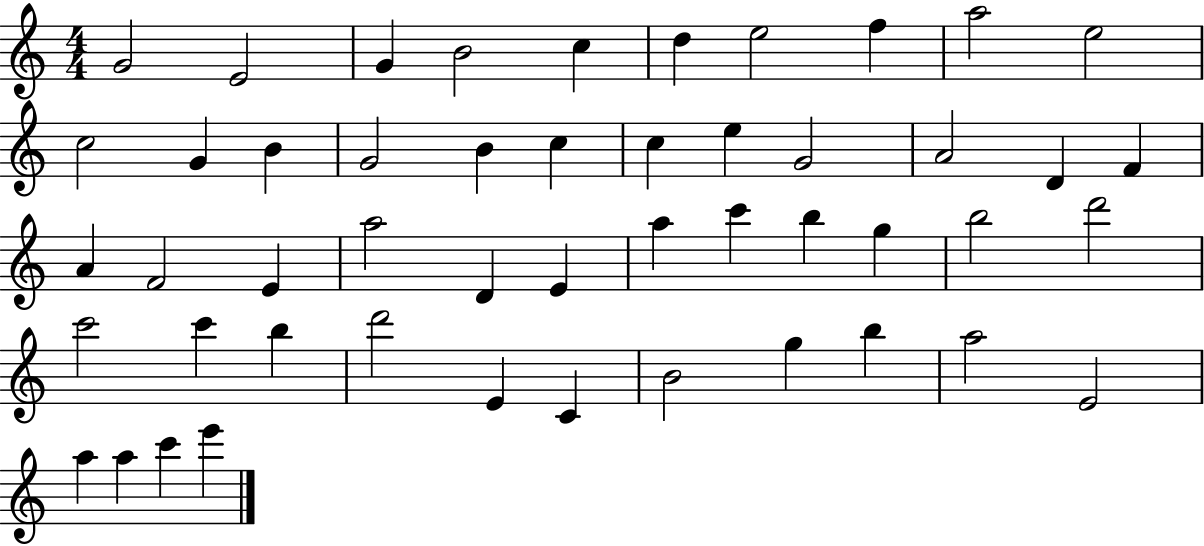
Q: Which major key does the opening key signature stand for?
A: C major